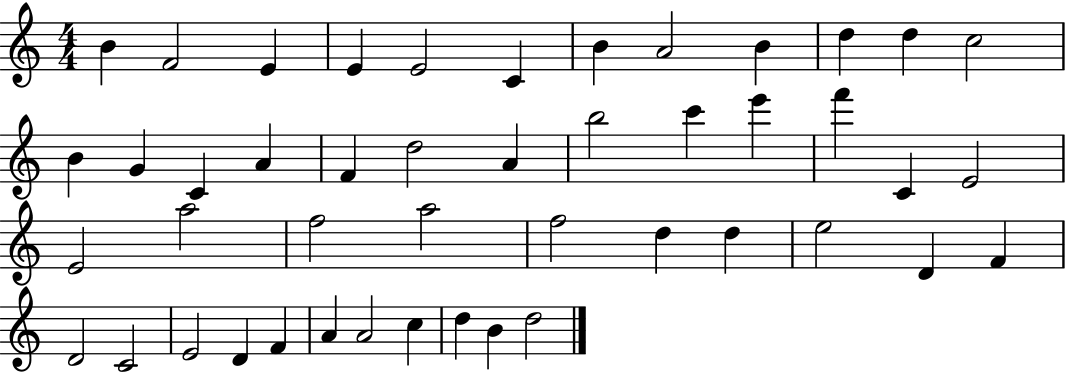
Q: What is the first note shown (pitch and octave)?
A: B4